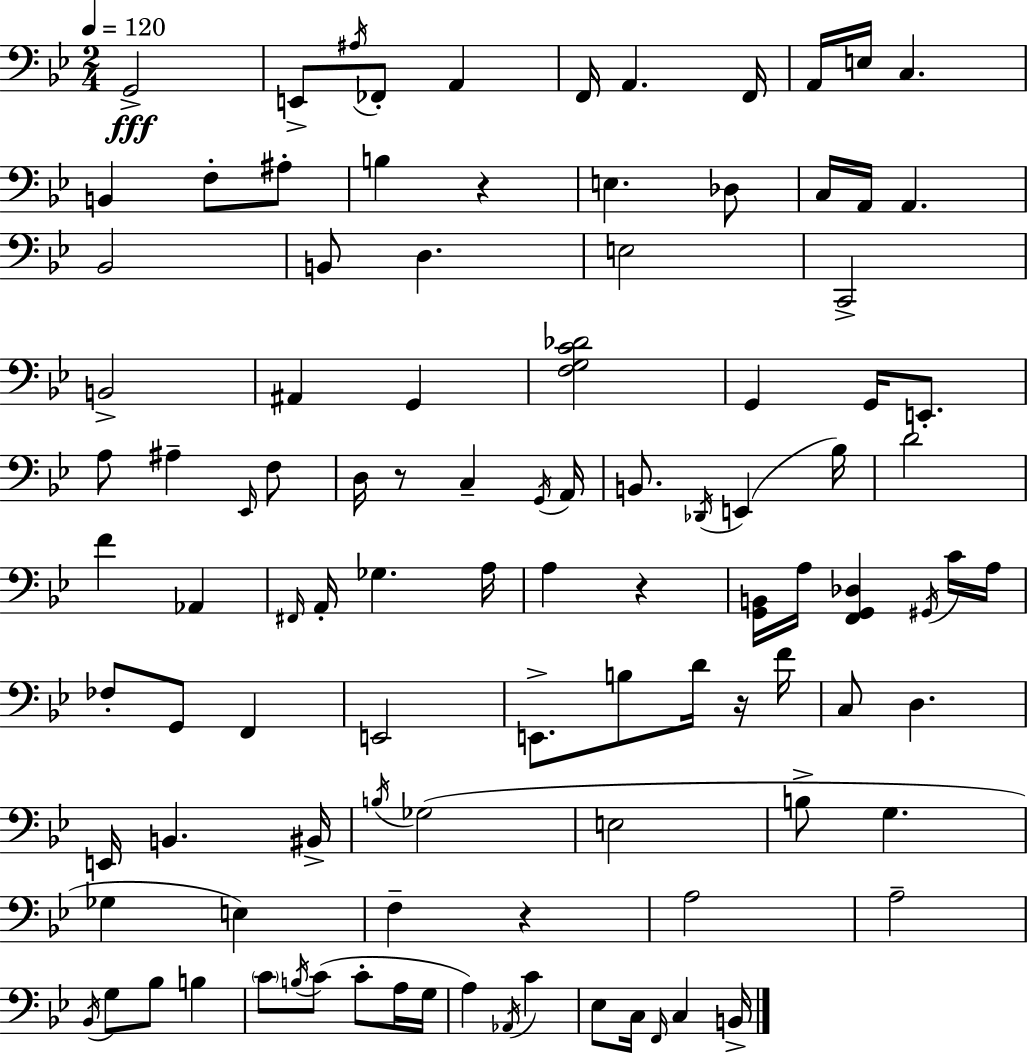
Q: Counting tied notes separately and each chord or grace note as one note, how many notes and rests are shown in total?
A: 104